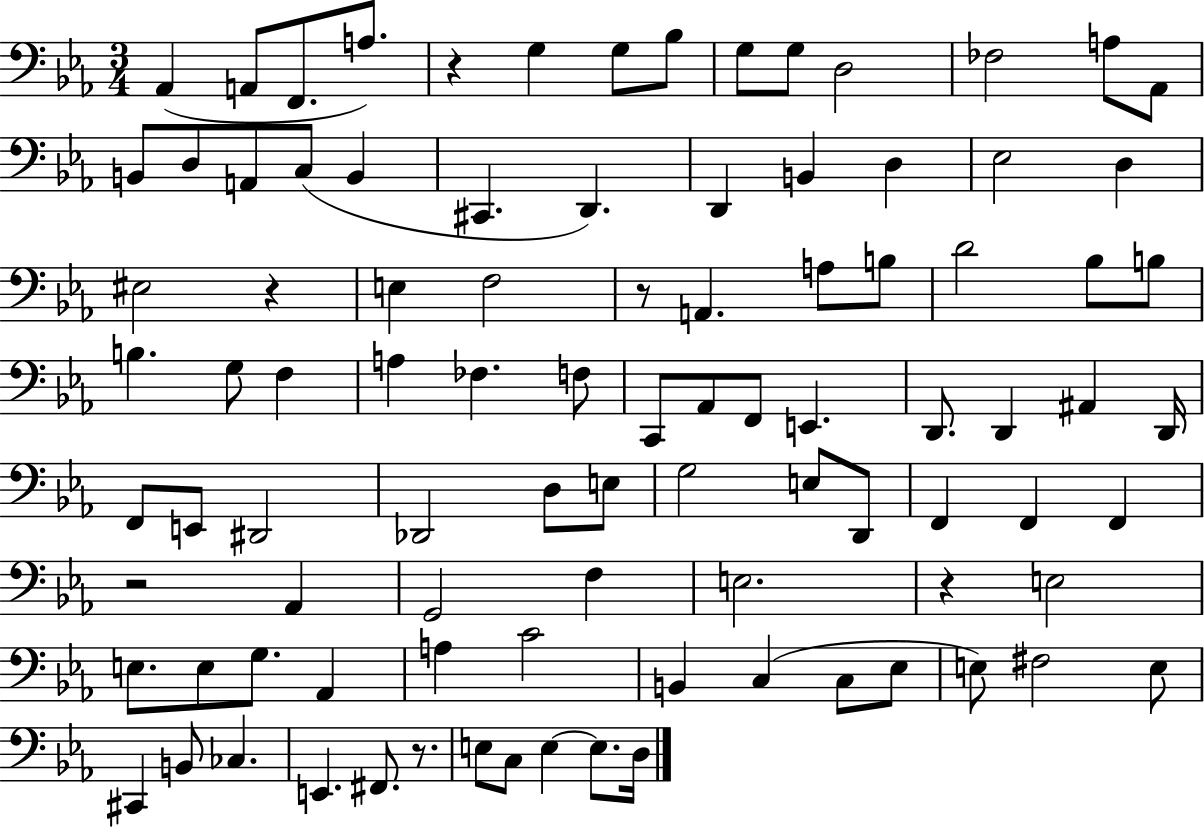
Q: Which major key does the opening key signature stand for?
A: Eb major